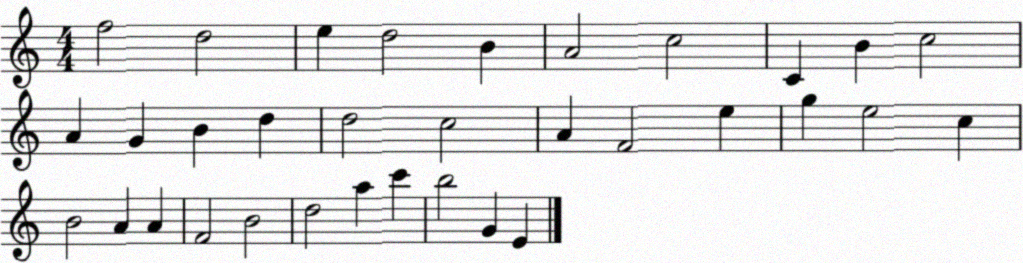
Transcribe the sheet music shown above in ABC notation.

X:1
T:
M:4/4
L:1/8
K:C
f4 d4 | e2 d4 B2 | A4 c4 | C2 B2 c4 |
A2 G2 B2 d2 | d4 c4 | A2 F4 e2 | g2 e4 c2 |
B4 A2 A2 | F4 B4 | d4 a2 c'2 | b4 G2 E2 |]